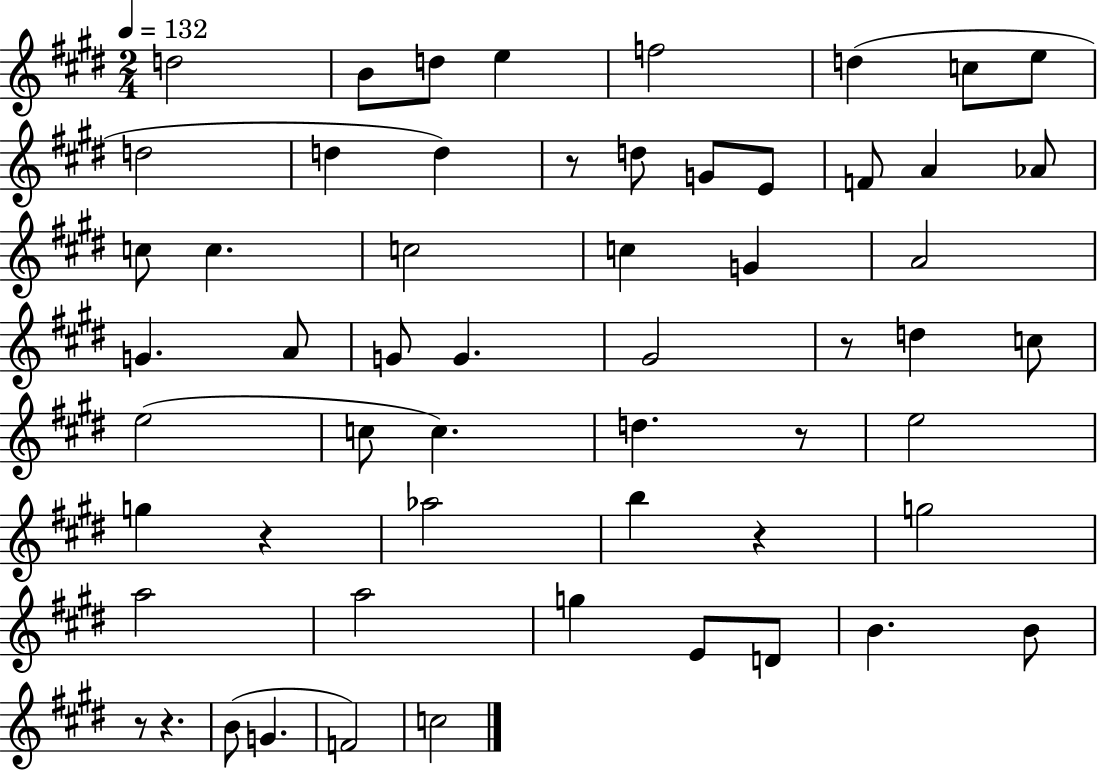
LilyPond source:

{
  \clef treble
  \numericTimeSignature
  \time 2/4
  \key e \major
  \tempo 4 = 132
  d''2 | b'8 d''8 e''4 | f''2 | d''4( c''8 e''8 | \break d''2 | d''4 d''4) | r8 d''8 g'8 e'8 | f'8 a'4 aes'8 | \break c''8 c''4. | c''2 | c''4 g'4 | a'2 | \break g'4. a'8 | g'8 g'4. | gis'2 | r8 d''4 c''8 | \break e''2( | c''8 c''4.) | d''4. r8 | e''2 | \break g''4 r4 | aes''2 | b''4 r4 | g''2 | \break a''2 | a''2 | g''4 e'8 d'8 | b'4. b'8 | \break r8 r4. | b'8( g'4. | f'2) | c''2 | \break \bar "|."
}